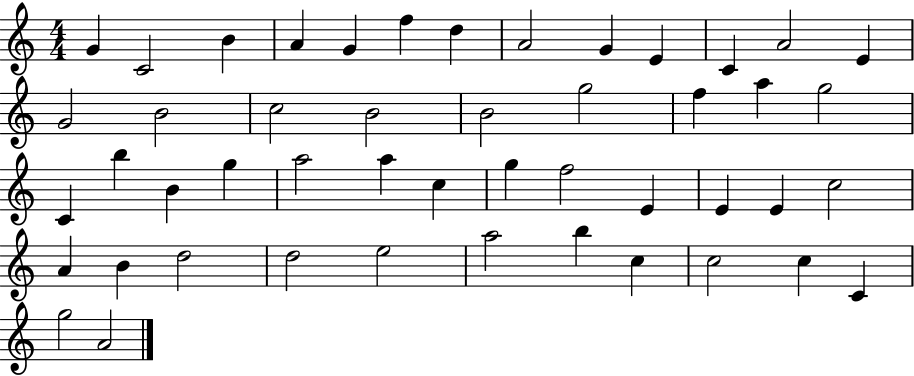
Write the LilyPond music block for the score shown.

{
  \clef treble
  \numericTimeSignature
  \time 4/4
  \key c \major
  g'4 c'2 b'4 | a'4 g'4 f''4 d''4 | a'2 g'4 e'4 | c'4 a'2 e'4 | \break g'2 b'2 | c''2 b'2 | b'2 g''2 | f''4 a''4 g''2 | \break c'4 b''4 b'4 g''4 | a''2 a''4 c''4 | g''4 f''2 e'4 | e'4 e'4 c''2 | \break a'4 b'4 d''2 | d''2 e''2 | a''2 b''4 c''4 | c''2 c''4 c'4 | \break g''2 a'2 | \bar "|."
}